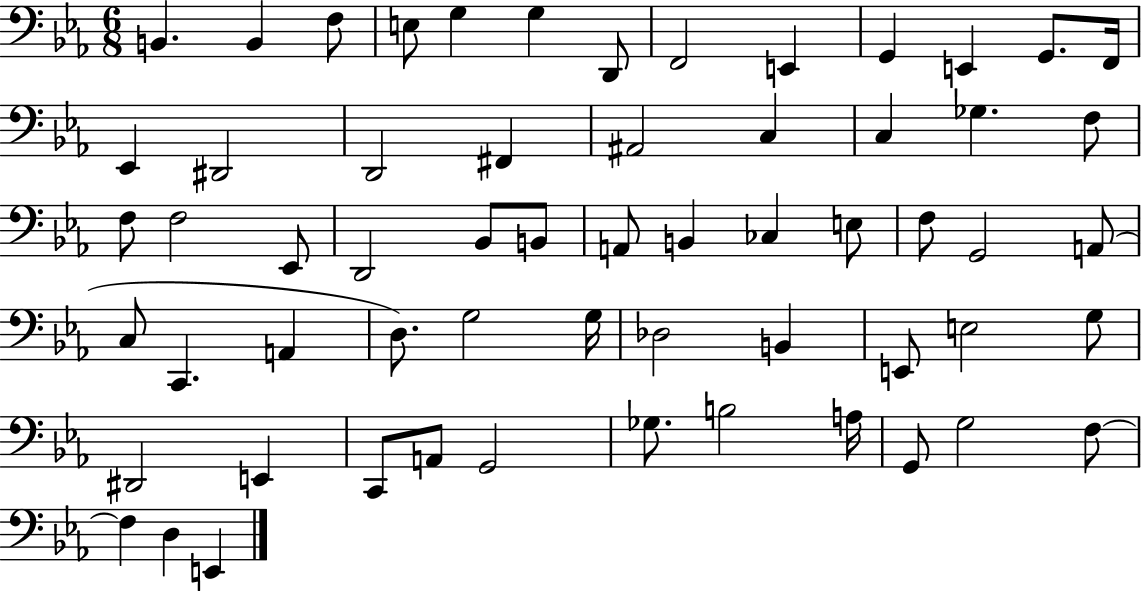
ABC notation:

X:1
T:
M:6/8
L:1/8
K:Eb clef=bass
=B,,3 =B,,2 F, | =E, G,2 G,2 D,, | F,,4 =E,,2 | G,,2 =E,,2 G,,3/2 F,,/2 |
E,,2 ^D,,4 | D,,4 ^F,,2 | ^A,,4 C,2 | C,2 _G,3 F, |
F, F,4 E,, | D,,4 B,, =B,, | =A,, =B,,2 _C,2 =E, | F, G,,4 (=A,, |
C, C,,3 =A,,2 | D,3/2) G,4 G,/2 | _D,4 =B,,2 | =E,, =E,4 G, |
^D,,4 =E,,2 | C,, =A,, G,,4 | _G,3/2 =B,4 =A,/2 | G,, G,4 F,- |
F,2 D,2 =E,,2 |]